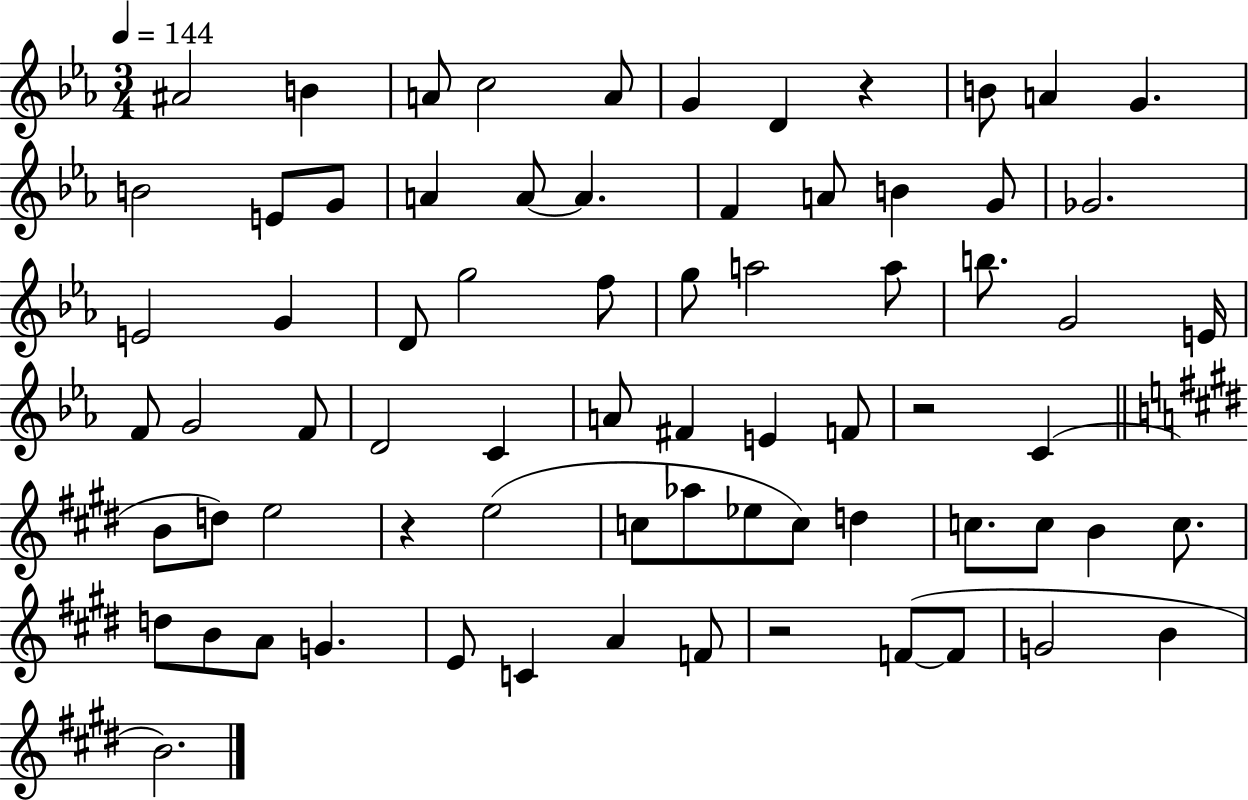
{
  \clef treble
  \numericTimeSignature
  \time 3/4
  \key ees \major
  \tempo 4 = 144
  ais'2 b'4 | a'8 c''2 a'8 | g'4 d'4 r4 | b'8 a'4 g'4. | \break b'2 e'8 g'8 | a'4 a'8~ a'4. | f'4 a'8 b'4 g'8 | ges'2. | \break e'2 g'4 | d'8 g''2 f''8 | g''8 a''2 a''8 | b''8. g'2 e'16 | \break f'8 g'2 f'8 | d'2 c'4 | a'8 fis'4 e'4 f'8 | r2 c'4( | \break \bar "||" \break \key e \major b'8 d''8) e''2 | r4 e''2( | c''8 aes''8 ees''8 c''8) d''4 | c''8. c''8 b'4 c''8. | \break d''8 b'8 a'8 g'4. | e'8 c'4 a'4 f'8 | r2 f'8~( f'8 | g'2 b'4 | \break b'2.) | \bar "|."
}